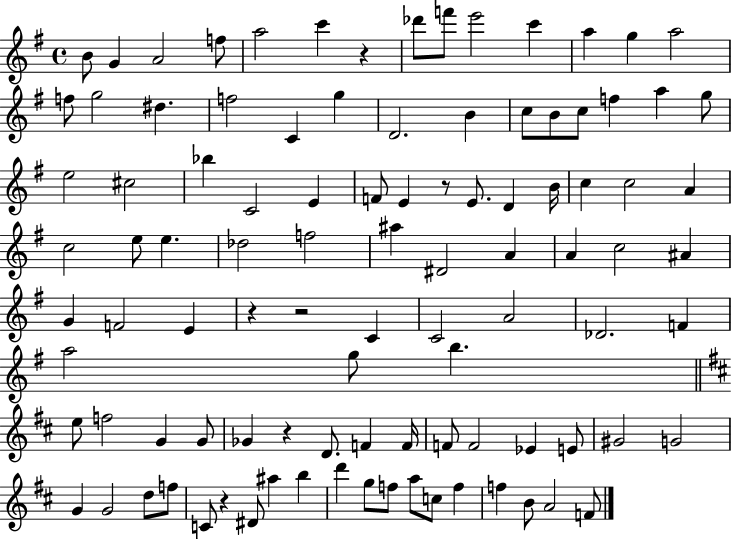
B4/e G4/q A4/h F5/e A5/h C6/q R/q Db6/e F6/e E6/h C6/q A5/q G5/q A5/h F5/e G5/h D#5/q. F5/h C4/q G5/q D4/h. B4/q C5/e B4/e C5/e F5/q A5/q G5/e E5/h C#5/h Bb5/q C4/h E4/q F4/e E4/q R/e E4/e. D4/q B4/s C5/q C5/h A4/q C5/h E5/e E5/q. Db5/h F5/h A#5/q D#4/h A4/q A4/q C5/h A#4/q G4/q F4/h E4/q R/q R/h C4/q C4/h A4/h Db4/h. F4/q A5/h G5/e B5/q. E5/e F5/h G4/q G4/e Gb4/q R/q D4/e. F4/q F4/s F4/e F4/h Eb4/q E4/e G#4/h G4/h G4/q G4/h D5/e F5/e C4/e R/q D#4/e A#5/q B5/q D6/q G5/e F5/e A5/e C5/e F5/q F5/q B4/e A4/h F4/e